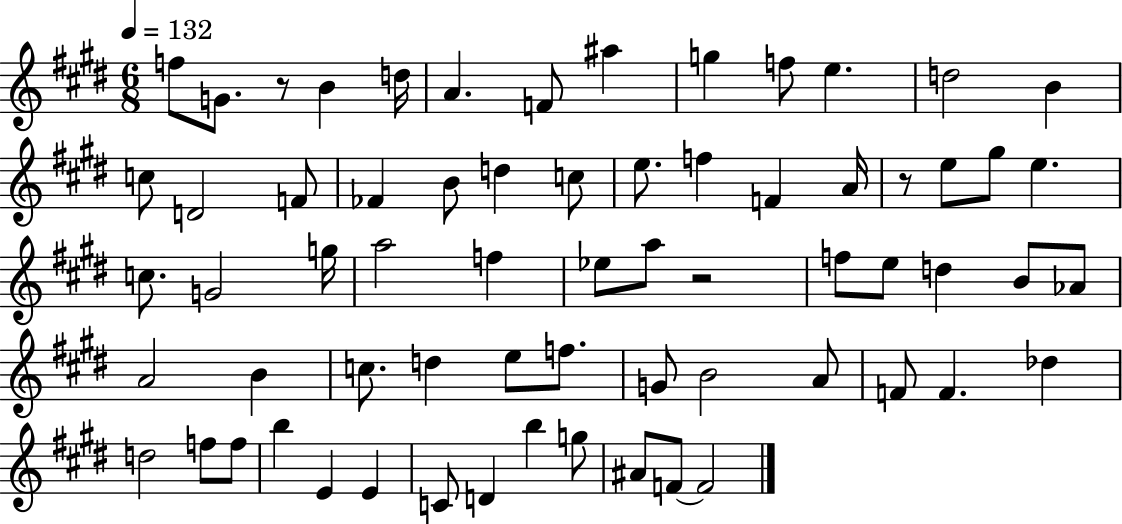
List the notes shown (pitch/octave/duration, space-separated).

F5/e G4/e. R/e B4/q D5/s A4/q. F4/e A#5/q G5/q F5/e E5/q. D5/h B4/q C5/e D4/h F4/e Fb4/q B4/e D5/q C5/e E5/e. F5/q F4/q A4/s R/e E5/e G#5/e E5/q. C5/e. G4/h G5/s A5/h F5/q Eb5/e A5/e R/h F5/e E5/e D5/q B4/e Ab4/e A4/h B4/q C5/e. D5/q E5/e F5/e. G4/e B4/h A4/e F4/e F4/q. Db5/q D5/h F5/e F5/e B5/q E4/q E4/q C4/e D4/q B5/q G5/e A#4/e F4/e F4/h